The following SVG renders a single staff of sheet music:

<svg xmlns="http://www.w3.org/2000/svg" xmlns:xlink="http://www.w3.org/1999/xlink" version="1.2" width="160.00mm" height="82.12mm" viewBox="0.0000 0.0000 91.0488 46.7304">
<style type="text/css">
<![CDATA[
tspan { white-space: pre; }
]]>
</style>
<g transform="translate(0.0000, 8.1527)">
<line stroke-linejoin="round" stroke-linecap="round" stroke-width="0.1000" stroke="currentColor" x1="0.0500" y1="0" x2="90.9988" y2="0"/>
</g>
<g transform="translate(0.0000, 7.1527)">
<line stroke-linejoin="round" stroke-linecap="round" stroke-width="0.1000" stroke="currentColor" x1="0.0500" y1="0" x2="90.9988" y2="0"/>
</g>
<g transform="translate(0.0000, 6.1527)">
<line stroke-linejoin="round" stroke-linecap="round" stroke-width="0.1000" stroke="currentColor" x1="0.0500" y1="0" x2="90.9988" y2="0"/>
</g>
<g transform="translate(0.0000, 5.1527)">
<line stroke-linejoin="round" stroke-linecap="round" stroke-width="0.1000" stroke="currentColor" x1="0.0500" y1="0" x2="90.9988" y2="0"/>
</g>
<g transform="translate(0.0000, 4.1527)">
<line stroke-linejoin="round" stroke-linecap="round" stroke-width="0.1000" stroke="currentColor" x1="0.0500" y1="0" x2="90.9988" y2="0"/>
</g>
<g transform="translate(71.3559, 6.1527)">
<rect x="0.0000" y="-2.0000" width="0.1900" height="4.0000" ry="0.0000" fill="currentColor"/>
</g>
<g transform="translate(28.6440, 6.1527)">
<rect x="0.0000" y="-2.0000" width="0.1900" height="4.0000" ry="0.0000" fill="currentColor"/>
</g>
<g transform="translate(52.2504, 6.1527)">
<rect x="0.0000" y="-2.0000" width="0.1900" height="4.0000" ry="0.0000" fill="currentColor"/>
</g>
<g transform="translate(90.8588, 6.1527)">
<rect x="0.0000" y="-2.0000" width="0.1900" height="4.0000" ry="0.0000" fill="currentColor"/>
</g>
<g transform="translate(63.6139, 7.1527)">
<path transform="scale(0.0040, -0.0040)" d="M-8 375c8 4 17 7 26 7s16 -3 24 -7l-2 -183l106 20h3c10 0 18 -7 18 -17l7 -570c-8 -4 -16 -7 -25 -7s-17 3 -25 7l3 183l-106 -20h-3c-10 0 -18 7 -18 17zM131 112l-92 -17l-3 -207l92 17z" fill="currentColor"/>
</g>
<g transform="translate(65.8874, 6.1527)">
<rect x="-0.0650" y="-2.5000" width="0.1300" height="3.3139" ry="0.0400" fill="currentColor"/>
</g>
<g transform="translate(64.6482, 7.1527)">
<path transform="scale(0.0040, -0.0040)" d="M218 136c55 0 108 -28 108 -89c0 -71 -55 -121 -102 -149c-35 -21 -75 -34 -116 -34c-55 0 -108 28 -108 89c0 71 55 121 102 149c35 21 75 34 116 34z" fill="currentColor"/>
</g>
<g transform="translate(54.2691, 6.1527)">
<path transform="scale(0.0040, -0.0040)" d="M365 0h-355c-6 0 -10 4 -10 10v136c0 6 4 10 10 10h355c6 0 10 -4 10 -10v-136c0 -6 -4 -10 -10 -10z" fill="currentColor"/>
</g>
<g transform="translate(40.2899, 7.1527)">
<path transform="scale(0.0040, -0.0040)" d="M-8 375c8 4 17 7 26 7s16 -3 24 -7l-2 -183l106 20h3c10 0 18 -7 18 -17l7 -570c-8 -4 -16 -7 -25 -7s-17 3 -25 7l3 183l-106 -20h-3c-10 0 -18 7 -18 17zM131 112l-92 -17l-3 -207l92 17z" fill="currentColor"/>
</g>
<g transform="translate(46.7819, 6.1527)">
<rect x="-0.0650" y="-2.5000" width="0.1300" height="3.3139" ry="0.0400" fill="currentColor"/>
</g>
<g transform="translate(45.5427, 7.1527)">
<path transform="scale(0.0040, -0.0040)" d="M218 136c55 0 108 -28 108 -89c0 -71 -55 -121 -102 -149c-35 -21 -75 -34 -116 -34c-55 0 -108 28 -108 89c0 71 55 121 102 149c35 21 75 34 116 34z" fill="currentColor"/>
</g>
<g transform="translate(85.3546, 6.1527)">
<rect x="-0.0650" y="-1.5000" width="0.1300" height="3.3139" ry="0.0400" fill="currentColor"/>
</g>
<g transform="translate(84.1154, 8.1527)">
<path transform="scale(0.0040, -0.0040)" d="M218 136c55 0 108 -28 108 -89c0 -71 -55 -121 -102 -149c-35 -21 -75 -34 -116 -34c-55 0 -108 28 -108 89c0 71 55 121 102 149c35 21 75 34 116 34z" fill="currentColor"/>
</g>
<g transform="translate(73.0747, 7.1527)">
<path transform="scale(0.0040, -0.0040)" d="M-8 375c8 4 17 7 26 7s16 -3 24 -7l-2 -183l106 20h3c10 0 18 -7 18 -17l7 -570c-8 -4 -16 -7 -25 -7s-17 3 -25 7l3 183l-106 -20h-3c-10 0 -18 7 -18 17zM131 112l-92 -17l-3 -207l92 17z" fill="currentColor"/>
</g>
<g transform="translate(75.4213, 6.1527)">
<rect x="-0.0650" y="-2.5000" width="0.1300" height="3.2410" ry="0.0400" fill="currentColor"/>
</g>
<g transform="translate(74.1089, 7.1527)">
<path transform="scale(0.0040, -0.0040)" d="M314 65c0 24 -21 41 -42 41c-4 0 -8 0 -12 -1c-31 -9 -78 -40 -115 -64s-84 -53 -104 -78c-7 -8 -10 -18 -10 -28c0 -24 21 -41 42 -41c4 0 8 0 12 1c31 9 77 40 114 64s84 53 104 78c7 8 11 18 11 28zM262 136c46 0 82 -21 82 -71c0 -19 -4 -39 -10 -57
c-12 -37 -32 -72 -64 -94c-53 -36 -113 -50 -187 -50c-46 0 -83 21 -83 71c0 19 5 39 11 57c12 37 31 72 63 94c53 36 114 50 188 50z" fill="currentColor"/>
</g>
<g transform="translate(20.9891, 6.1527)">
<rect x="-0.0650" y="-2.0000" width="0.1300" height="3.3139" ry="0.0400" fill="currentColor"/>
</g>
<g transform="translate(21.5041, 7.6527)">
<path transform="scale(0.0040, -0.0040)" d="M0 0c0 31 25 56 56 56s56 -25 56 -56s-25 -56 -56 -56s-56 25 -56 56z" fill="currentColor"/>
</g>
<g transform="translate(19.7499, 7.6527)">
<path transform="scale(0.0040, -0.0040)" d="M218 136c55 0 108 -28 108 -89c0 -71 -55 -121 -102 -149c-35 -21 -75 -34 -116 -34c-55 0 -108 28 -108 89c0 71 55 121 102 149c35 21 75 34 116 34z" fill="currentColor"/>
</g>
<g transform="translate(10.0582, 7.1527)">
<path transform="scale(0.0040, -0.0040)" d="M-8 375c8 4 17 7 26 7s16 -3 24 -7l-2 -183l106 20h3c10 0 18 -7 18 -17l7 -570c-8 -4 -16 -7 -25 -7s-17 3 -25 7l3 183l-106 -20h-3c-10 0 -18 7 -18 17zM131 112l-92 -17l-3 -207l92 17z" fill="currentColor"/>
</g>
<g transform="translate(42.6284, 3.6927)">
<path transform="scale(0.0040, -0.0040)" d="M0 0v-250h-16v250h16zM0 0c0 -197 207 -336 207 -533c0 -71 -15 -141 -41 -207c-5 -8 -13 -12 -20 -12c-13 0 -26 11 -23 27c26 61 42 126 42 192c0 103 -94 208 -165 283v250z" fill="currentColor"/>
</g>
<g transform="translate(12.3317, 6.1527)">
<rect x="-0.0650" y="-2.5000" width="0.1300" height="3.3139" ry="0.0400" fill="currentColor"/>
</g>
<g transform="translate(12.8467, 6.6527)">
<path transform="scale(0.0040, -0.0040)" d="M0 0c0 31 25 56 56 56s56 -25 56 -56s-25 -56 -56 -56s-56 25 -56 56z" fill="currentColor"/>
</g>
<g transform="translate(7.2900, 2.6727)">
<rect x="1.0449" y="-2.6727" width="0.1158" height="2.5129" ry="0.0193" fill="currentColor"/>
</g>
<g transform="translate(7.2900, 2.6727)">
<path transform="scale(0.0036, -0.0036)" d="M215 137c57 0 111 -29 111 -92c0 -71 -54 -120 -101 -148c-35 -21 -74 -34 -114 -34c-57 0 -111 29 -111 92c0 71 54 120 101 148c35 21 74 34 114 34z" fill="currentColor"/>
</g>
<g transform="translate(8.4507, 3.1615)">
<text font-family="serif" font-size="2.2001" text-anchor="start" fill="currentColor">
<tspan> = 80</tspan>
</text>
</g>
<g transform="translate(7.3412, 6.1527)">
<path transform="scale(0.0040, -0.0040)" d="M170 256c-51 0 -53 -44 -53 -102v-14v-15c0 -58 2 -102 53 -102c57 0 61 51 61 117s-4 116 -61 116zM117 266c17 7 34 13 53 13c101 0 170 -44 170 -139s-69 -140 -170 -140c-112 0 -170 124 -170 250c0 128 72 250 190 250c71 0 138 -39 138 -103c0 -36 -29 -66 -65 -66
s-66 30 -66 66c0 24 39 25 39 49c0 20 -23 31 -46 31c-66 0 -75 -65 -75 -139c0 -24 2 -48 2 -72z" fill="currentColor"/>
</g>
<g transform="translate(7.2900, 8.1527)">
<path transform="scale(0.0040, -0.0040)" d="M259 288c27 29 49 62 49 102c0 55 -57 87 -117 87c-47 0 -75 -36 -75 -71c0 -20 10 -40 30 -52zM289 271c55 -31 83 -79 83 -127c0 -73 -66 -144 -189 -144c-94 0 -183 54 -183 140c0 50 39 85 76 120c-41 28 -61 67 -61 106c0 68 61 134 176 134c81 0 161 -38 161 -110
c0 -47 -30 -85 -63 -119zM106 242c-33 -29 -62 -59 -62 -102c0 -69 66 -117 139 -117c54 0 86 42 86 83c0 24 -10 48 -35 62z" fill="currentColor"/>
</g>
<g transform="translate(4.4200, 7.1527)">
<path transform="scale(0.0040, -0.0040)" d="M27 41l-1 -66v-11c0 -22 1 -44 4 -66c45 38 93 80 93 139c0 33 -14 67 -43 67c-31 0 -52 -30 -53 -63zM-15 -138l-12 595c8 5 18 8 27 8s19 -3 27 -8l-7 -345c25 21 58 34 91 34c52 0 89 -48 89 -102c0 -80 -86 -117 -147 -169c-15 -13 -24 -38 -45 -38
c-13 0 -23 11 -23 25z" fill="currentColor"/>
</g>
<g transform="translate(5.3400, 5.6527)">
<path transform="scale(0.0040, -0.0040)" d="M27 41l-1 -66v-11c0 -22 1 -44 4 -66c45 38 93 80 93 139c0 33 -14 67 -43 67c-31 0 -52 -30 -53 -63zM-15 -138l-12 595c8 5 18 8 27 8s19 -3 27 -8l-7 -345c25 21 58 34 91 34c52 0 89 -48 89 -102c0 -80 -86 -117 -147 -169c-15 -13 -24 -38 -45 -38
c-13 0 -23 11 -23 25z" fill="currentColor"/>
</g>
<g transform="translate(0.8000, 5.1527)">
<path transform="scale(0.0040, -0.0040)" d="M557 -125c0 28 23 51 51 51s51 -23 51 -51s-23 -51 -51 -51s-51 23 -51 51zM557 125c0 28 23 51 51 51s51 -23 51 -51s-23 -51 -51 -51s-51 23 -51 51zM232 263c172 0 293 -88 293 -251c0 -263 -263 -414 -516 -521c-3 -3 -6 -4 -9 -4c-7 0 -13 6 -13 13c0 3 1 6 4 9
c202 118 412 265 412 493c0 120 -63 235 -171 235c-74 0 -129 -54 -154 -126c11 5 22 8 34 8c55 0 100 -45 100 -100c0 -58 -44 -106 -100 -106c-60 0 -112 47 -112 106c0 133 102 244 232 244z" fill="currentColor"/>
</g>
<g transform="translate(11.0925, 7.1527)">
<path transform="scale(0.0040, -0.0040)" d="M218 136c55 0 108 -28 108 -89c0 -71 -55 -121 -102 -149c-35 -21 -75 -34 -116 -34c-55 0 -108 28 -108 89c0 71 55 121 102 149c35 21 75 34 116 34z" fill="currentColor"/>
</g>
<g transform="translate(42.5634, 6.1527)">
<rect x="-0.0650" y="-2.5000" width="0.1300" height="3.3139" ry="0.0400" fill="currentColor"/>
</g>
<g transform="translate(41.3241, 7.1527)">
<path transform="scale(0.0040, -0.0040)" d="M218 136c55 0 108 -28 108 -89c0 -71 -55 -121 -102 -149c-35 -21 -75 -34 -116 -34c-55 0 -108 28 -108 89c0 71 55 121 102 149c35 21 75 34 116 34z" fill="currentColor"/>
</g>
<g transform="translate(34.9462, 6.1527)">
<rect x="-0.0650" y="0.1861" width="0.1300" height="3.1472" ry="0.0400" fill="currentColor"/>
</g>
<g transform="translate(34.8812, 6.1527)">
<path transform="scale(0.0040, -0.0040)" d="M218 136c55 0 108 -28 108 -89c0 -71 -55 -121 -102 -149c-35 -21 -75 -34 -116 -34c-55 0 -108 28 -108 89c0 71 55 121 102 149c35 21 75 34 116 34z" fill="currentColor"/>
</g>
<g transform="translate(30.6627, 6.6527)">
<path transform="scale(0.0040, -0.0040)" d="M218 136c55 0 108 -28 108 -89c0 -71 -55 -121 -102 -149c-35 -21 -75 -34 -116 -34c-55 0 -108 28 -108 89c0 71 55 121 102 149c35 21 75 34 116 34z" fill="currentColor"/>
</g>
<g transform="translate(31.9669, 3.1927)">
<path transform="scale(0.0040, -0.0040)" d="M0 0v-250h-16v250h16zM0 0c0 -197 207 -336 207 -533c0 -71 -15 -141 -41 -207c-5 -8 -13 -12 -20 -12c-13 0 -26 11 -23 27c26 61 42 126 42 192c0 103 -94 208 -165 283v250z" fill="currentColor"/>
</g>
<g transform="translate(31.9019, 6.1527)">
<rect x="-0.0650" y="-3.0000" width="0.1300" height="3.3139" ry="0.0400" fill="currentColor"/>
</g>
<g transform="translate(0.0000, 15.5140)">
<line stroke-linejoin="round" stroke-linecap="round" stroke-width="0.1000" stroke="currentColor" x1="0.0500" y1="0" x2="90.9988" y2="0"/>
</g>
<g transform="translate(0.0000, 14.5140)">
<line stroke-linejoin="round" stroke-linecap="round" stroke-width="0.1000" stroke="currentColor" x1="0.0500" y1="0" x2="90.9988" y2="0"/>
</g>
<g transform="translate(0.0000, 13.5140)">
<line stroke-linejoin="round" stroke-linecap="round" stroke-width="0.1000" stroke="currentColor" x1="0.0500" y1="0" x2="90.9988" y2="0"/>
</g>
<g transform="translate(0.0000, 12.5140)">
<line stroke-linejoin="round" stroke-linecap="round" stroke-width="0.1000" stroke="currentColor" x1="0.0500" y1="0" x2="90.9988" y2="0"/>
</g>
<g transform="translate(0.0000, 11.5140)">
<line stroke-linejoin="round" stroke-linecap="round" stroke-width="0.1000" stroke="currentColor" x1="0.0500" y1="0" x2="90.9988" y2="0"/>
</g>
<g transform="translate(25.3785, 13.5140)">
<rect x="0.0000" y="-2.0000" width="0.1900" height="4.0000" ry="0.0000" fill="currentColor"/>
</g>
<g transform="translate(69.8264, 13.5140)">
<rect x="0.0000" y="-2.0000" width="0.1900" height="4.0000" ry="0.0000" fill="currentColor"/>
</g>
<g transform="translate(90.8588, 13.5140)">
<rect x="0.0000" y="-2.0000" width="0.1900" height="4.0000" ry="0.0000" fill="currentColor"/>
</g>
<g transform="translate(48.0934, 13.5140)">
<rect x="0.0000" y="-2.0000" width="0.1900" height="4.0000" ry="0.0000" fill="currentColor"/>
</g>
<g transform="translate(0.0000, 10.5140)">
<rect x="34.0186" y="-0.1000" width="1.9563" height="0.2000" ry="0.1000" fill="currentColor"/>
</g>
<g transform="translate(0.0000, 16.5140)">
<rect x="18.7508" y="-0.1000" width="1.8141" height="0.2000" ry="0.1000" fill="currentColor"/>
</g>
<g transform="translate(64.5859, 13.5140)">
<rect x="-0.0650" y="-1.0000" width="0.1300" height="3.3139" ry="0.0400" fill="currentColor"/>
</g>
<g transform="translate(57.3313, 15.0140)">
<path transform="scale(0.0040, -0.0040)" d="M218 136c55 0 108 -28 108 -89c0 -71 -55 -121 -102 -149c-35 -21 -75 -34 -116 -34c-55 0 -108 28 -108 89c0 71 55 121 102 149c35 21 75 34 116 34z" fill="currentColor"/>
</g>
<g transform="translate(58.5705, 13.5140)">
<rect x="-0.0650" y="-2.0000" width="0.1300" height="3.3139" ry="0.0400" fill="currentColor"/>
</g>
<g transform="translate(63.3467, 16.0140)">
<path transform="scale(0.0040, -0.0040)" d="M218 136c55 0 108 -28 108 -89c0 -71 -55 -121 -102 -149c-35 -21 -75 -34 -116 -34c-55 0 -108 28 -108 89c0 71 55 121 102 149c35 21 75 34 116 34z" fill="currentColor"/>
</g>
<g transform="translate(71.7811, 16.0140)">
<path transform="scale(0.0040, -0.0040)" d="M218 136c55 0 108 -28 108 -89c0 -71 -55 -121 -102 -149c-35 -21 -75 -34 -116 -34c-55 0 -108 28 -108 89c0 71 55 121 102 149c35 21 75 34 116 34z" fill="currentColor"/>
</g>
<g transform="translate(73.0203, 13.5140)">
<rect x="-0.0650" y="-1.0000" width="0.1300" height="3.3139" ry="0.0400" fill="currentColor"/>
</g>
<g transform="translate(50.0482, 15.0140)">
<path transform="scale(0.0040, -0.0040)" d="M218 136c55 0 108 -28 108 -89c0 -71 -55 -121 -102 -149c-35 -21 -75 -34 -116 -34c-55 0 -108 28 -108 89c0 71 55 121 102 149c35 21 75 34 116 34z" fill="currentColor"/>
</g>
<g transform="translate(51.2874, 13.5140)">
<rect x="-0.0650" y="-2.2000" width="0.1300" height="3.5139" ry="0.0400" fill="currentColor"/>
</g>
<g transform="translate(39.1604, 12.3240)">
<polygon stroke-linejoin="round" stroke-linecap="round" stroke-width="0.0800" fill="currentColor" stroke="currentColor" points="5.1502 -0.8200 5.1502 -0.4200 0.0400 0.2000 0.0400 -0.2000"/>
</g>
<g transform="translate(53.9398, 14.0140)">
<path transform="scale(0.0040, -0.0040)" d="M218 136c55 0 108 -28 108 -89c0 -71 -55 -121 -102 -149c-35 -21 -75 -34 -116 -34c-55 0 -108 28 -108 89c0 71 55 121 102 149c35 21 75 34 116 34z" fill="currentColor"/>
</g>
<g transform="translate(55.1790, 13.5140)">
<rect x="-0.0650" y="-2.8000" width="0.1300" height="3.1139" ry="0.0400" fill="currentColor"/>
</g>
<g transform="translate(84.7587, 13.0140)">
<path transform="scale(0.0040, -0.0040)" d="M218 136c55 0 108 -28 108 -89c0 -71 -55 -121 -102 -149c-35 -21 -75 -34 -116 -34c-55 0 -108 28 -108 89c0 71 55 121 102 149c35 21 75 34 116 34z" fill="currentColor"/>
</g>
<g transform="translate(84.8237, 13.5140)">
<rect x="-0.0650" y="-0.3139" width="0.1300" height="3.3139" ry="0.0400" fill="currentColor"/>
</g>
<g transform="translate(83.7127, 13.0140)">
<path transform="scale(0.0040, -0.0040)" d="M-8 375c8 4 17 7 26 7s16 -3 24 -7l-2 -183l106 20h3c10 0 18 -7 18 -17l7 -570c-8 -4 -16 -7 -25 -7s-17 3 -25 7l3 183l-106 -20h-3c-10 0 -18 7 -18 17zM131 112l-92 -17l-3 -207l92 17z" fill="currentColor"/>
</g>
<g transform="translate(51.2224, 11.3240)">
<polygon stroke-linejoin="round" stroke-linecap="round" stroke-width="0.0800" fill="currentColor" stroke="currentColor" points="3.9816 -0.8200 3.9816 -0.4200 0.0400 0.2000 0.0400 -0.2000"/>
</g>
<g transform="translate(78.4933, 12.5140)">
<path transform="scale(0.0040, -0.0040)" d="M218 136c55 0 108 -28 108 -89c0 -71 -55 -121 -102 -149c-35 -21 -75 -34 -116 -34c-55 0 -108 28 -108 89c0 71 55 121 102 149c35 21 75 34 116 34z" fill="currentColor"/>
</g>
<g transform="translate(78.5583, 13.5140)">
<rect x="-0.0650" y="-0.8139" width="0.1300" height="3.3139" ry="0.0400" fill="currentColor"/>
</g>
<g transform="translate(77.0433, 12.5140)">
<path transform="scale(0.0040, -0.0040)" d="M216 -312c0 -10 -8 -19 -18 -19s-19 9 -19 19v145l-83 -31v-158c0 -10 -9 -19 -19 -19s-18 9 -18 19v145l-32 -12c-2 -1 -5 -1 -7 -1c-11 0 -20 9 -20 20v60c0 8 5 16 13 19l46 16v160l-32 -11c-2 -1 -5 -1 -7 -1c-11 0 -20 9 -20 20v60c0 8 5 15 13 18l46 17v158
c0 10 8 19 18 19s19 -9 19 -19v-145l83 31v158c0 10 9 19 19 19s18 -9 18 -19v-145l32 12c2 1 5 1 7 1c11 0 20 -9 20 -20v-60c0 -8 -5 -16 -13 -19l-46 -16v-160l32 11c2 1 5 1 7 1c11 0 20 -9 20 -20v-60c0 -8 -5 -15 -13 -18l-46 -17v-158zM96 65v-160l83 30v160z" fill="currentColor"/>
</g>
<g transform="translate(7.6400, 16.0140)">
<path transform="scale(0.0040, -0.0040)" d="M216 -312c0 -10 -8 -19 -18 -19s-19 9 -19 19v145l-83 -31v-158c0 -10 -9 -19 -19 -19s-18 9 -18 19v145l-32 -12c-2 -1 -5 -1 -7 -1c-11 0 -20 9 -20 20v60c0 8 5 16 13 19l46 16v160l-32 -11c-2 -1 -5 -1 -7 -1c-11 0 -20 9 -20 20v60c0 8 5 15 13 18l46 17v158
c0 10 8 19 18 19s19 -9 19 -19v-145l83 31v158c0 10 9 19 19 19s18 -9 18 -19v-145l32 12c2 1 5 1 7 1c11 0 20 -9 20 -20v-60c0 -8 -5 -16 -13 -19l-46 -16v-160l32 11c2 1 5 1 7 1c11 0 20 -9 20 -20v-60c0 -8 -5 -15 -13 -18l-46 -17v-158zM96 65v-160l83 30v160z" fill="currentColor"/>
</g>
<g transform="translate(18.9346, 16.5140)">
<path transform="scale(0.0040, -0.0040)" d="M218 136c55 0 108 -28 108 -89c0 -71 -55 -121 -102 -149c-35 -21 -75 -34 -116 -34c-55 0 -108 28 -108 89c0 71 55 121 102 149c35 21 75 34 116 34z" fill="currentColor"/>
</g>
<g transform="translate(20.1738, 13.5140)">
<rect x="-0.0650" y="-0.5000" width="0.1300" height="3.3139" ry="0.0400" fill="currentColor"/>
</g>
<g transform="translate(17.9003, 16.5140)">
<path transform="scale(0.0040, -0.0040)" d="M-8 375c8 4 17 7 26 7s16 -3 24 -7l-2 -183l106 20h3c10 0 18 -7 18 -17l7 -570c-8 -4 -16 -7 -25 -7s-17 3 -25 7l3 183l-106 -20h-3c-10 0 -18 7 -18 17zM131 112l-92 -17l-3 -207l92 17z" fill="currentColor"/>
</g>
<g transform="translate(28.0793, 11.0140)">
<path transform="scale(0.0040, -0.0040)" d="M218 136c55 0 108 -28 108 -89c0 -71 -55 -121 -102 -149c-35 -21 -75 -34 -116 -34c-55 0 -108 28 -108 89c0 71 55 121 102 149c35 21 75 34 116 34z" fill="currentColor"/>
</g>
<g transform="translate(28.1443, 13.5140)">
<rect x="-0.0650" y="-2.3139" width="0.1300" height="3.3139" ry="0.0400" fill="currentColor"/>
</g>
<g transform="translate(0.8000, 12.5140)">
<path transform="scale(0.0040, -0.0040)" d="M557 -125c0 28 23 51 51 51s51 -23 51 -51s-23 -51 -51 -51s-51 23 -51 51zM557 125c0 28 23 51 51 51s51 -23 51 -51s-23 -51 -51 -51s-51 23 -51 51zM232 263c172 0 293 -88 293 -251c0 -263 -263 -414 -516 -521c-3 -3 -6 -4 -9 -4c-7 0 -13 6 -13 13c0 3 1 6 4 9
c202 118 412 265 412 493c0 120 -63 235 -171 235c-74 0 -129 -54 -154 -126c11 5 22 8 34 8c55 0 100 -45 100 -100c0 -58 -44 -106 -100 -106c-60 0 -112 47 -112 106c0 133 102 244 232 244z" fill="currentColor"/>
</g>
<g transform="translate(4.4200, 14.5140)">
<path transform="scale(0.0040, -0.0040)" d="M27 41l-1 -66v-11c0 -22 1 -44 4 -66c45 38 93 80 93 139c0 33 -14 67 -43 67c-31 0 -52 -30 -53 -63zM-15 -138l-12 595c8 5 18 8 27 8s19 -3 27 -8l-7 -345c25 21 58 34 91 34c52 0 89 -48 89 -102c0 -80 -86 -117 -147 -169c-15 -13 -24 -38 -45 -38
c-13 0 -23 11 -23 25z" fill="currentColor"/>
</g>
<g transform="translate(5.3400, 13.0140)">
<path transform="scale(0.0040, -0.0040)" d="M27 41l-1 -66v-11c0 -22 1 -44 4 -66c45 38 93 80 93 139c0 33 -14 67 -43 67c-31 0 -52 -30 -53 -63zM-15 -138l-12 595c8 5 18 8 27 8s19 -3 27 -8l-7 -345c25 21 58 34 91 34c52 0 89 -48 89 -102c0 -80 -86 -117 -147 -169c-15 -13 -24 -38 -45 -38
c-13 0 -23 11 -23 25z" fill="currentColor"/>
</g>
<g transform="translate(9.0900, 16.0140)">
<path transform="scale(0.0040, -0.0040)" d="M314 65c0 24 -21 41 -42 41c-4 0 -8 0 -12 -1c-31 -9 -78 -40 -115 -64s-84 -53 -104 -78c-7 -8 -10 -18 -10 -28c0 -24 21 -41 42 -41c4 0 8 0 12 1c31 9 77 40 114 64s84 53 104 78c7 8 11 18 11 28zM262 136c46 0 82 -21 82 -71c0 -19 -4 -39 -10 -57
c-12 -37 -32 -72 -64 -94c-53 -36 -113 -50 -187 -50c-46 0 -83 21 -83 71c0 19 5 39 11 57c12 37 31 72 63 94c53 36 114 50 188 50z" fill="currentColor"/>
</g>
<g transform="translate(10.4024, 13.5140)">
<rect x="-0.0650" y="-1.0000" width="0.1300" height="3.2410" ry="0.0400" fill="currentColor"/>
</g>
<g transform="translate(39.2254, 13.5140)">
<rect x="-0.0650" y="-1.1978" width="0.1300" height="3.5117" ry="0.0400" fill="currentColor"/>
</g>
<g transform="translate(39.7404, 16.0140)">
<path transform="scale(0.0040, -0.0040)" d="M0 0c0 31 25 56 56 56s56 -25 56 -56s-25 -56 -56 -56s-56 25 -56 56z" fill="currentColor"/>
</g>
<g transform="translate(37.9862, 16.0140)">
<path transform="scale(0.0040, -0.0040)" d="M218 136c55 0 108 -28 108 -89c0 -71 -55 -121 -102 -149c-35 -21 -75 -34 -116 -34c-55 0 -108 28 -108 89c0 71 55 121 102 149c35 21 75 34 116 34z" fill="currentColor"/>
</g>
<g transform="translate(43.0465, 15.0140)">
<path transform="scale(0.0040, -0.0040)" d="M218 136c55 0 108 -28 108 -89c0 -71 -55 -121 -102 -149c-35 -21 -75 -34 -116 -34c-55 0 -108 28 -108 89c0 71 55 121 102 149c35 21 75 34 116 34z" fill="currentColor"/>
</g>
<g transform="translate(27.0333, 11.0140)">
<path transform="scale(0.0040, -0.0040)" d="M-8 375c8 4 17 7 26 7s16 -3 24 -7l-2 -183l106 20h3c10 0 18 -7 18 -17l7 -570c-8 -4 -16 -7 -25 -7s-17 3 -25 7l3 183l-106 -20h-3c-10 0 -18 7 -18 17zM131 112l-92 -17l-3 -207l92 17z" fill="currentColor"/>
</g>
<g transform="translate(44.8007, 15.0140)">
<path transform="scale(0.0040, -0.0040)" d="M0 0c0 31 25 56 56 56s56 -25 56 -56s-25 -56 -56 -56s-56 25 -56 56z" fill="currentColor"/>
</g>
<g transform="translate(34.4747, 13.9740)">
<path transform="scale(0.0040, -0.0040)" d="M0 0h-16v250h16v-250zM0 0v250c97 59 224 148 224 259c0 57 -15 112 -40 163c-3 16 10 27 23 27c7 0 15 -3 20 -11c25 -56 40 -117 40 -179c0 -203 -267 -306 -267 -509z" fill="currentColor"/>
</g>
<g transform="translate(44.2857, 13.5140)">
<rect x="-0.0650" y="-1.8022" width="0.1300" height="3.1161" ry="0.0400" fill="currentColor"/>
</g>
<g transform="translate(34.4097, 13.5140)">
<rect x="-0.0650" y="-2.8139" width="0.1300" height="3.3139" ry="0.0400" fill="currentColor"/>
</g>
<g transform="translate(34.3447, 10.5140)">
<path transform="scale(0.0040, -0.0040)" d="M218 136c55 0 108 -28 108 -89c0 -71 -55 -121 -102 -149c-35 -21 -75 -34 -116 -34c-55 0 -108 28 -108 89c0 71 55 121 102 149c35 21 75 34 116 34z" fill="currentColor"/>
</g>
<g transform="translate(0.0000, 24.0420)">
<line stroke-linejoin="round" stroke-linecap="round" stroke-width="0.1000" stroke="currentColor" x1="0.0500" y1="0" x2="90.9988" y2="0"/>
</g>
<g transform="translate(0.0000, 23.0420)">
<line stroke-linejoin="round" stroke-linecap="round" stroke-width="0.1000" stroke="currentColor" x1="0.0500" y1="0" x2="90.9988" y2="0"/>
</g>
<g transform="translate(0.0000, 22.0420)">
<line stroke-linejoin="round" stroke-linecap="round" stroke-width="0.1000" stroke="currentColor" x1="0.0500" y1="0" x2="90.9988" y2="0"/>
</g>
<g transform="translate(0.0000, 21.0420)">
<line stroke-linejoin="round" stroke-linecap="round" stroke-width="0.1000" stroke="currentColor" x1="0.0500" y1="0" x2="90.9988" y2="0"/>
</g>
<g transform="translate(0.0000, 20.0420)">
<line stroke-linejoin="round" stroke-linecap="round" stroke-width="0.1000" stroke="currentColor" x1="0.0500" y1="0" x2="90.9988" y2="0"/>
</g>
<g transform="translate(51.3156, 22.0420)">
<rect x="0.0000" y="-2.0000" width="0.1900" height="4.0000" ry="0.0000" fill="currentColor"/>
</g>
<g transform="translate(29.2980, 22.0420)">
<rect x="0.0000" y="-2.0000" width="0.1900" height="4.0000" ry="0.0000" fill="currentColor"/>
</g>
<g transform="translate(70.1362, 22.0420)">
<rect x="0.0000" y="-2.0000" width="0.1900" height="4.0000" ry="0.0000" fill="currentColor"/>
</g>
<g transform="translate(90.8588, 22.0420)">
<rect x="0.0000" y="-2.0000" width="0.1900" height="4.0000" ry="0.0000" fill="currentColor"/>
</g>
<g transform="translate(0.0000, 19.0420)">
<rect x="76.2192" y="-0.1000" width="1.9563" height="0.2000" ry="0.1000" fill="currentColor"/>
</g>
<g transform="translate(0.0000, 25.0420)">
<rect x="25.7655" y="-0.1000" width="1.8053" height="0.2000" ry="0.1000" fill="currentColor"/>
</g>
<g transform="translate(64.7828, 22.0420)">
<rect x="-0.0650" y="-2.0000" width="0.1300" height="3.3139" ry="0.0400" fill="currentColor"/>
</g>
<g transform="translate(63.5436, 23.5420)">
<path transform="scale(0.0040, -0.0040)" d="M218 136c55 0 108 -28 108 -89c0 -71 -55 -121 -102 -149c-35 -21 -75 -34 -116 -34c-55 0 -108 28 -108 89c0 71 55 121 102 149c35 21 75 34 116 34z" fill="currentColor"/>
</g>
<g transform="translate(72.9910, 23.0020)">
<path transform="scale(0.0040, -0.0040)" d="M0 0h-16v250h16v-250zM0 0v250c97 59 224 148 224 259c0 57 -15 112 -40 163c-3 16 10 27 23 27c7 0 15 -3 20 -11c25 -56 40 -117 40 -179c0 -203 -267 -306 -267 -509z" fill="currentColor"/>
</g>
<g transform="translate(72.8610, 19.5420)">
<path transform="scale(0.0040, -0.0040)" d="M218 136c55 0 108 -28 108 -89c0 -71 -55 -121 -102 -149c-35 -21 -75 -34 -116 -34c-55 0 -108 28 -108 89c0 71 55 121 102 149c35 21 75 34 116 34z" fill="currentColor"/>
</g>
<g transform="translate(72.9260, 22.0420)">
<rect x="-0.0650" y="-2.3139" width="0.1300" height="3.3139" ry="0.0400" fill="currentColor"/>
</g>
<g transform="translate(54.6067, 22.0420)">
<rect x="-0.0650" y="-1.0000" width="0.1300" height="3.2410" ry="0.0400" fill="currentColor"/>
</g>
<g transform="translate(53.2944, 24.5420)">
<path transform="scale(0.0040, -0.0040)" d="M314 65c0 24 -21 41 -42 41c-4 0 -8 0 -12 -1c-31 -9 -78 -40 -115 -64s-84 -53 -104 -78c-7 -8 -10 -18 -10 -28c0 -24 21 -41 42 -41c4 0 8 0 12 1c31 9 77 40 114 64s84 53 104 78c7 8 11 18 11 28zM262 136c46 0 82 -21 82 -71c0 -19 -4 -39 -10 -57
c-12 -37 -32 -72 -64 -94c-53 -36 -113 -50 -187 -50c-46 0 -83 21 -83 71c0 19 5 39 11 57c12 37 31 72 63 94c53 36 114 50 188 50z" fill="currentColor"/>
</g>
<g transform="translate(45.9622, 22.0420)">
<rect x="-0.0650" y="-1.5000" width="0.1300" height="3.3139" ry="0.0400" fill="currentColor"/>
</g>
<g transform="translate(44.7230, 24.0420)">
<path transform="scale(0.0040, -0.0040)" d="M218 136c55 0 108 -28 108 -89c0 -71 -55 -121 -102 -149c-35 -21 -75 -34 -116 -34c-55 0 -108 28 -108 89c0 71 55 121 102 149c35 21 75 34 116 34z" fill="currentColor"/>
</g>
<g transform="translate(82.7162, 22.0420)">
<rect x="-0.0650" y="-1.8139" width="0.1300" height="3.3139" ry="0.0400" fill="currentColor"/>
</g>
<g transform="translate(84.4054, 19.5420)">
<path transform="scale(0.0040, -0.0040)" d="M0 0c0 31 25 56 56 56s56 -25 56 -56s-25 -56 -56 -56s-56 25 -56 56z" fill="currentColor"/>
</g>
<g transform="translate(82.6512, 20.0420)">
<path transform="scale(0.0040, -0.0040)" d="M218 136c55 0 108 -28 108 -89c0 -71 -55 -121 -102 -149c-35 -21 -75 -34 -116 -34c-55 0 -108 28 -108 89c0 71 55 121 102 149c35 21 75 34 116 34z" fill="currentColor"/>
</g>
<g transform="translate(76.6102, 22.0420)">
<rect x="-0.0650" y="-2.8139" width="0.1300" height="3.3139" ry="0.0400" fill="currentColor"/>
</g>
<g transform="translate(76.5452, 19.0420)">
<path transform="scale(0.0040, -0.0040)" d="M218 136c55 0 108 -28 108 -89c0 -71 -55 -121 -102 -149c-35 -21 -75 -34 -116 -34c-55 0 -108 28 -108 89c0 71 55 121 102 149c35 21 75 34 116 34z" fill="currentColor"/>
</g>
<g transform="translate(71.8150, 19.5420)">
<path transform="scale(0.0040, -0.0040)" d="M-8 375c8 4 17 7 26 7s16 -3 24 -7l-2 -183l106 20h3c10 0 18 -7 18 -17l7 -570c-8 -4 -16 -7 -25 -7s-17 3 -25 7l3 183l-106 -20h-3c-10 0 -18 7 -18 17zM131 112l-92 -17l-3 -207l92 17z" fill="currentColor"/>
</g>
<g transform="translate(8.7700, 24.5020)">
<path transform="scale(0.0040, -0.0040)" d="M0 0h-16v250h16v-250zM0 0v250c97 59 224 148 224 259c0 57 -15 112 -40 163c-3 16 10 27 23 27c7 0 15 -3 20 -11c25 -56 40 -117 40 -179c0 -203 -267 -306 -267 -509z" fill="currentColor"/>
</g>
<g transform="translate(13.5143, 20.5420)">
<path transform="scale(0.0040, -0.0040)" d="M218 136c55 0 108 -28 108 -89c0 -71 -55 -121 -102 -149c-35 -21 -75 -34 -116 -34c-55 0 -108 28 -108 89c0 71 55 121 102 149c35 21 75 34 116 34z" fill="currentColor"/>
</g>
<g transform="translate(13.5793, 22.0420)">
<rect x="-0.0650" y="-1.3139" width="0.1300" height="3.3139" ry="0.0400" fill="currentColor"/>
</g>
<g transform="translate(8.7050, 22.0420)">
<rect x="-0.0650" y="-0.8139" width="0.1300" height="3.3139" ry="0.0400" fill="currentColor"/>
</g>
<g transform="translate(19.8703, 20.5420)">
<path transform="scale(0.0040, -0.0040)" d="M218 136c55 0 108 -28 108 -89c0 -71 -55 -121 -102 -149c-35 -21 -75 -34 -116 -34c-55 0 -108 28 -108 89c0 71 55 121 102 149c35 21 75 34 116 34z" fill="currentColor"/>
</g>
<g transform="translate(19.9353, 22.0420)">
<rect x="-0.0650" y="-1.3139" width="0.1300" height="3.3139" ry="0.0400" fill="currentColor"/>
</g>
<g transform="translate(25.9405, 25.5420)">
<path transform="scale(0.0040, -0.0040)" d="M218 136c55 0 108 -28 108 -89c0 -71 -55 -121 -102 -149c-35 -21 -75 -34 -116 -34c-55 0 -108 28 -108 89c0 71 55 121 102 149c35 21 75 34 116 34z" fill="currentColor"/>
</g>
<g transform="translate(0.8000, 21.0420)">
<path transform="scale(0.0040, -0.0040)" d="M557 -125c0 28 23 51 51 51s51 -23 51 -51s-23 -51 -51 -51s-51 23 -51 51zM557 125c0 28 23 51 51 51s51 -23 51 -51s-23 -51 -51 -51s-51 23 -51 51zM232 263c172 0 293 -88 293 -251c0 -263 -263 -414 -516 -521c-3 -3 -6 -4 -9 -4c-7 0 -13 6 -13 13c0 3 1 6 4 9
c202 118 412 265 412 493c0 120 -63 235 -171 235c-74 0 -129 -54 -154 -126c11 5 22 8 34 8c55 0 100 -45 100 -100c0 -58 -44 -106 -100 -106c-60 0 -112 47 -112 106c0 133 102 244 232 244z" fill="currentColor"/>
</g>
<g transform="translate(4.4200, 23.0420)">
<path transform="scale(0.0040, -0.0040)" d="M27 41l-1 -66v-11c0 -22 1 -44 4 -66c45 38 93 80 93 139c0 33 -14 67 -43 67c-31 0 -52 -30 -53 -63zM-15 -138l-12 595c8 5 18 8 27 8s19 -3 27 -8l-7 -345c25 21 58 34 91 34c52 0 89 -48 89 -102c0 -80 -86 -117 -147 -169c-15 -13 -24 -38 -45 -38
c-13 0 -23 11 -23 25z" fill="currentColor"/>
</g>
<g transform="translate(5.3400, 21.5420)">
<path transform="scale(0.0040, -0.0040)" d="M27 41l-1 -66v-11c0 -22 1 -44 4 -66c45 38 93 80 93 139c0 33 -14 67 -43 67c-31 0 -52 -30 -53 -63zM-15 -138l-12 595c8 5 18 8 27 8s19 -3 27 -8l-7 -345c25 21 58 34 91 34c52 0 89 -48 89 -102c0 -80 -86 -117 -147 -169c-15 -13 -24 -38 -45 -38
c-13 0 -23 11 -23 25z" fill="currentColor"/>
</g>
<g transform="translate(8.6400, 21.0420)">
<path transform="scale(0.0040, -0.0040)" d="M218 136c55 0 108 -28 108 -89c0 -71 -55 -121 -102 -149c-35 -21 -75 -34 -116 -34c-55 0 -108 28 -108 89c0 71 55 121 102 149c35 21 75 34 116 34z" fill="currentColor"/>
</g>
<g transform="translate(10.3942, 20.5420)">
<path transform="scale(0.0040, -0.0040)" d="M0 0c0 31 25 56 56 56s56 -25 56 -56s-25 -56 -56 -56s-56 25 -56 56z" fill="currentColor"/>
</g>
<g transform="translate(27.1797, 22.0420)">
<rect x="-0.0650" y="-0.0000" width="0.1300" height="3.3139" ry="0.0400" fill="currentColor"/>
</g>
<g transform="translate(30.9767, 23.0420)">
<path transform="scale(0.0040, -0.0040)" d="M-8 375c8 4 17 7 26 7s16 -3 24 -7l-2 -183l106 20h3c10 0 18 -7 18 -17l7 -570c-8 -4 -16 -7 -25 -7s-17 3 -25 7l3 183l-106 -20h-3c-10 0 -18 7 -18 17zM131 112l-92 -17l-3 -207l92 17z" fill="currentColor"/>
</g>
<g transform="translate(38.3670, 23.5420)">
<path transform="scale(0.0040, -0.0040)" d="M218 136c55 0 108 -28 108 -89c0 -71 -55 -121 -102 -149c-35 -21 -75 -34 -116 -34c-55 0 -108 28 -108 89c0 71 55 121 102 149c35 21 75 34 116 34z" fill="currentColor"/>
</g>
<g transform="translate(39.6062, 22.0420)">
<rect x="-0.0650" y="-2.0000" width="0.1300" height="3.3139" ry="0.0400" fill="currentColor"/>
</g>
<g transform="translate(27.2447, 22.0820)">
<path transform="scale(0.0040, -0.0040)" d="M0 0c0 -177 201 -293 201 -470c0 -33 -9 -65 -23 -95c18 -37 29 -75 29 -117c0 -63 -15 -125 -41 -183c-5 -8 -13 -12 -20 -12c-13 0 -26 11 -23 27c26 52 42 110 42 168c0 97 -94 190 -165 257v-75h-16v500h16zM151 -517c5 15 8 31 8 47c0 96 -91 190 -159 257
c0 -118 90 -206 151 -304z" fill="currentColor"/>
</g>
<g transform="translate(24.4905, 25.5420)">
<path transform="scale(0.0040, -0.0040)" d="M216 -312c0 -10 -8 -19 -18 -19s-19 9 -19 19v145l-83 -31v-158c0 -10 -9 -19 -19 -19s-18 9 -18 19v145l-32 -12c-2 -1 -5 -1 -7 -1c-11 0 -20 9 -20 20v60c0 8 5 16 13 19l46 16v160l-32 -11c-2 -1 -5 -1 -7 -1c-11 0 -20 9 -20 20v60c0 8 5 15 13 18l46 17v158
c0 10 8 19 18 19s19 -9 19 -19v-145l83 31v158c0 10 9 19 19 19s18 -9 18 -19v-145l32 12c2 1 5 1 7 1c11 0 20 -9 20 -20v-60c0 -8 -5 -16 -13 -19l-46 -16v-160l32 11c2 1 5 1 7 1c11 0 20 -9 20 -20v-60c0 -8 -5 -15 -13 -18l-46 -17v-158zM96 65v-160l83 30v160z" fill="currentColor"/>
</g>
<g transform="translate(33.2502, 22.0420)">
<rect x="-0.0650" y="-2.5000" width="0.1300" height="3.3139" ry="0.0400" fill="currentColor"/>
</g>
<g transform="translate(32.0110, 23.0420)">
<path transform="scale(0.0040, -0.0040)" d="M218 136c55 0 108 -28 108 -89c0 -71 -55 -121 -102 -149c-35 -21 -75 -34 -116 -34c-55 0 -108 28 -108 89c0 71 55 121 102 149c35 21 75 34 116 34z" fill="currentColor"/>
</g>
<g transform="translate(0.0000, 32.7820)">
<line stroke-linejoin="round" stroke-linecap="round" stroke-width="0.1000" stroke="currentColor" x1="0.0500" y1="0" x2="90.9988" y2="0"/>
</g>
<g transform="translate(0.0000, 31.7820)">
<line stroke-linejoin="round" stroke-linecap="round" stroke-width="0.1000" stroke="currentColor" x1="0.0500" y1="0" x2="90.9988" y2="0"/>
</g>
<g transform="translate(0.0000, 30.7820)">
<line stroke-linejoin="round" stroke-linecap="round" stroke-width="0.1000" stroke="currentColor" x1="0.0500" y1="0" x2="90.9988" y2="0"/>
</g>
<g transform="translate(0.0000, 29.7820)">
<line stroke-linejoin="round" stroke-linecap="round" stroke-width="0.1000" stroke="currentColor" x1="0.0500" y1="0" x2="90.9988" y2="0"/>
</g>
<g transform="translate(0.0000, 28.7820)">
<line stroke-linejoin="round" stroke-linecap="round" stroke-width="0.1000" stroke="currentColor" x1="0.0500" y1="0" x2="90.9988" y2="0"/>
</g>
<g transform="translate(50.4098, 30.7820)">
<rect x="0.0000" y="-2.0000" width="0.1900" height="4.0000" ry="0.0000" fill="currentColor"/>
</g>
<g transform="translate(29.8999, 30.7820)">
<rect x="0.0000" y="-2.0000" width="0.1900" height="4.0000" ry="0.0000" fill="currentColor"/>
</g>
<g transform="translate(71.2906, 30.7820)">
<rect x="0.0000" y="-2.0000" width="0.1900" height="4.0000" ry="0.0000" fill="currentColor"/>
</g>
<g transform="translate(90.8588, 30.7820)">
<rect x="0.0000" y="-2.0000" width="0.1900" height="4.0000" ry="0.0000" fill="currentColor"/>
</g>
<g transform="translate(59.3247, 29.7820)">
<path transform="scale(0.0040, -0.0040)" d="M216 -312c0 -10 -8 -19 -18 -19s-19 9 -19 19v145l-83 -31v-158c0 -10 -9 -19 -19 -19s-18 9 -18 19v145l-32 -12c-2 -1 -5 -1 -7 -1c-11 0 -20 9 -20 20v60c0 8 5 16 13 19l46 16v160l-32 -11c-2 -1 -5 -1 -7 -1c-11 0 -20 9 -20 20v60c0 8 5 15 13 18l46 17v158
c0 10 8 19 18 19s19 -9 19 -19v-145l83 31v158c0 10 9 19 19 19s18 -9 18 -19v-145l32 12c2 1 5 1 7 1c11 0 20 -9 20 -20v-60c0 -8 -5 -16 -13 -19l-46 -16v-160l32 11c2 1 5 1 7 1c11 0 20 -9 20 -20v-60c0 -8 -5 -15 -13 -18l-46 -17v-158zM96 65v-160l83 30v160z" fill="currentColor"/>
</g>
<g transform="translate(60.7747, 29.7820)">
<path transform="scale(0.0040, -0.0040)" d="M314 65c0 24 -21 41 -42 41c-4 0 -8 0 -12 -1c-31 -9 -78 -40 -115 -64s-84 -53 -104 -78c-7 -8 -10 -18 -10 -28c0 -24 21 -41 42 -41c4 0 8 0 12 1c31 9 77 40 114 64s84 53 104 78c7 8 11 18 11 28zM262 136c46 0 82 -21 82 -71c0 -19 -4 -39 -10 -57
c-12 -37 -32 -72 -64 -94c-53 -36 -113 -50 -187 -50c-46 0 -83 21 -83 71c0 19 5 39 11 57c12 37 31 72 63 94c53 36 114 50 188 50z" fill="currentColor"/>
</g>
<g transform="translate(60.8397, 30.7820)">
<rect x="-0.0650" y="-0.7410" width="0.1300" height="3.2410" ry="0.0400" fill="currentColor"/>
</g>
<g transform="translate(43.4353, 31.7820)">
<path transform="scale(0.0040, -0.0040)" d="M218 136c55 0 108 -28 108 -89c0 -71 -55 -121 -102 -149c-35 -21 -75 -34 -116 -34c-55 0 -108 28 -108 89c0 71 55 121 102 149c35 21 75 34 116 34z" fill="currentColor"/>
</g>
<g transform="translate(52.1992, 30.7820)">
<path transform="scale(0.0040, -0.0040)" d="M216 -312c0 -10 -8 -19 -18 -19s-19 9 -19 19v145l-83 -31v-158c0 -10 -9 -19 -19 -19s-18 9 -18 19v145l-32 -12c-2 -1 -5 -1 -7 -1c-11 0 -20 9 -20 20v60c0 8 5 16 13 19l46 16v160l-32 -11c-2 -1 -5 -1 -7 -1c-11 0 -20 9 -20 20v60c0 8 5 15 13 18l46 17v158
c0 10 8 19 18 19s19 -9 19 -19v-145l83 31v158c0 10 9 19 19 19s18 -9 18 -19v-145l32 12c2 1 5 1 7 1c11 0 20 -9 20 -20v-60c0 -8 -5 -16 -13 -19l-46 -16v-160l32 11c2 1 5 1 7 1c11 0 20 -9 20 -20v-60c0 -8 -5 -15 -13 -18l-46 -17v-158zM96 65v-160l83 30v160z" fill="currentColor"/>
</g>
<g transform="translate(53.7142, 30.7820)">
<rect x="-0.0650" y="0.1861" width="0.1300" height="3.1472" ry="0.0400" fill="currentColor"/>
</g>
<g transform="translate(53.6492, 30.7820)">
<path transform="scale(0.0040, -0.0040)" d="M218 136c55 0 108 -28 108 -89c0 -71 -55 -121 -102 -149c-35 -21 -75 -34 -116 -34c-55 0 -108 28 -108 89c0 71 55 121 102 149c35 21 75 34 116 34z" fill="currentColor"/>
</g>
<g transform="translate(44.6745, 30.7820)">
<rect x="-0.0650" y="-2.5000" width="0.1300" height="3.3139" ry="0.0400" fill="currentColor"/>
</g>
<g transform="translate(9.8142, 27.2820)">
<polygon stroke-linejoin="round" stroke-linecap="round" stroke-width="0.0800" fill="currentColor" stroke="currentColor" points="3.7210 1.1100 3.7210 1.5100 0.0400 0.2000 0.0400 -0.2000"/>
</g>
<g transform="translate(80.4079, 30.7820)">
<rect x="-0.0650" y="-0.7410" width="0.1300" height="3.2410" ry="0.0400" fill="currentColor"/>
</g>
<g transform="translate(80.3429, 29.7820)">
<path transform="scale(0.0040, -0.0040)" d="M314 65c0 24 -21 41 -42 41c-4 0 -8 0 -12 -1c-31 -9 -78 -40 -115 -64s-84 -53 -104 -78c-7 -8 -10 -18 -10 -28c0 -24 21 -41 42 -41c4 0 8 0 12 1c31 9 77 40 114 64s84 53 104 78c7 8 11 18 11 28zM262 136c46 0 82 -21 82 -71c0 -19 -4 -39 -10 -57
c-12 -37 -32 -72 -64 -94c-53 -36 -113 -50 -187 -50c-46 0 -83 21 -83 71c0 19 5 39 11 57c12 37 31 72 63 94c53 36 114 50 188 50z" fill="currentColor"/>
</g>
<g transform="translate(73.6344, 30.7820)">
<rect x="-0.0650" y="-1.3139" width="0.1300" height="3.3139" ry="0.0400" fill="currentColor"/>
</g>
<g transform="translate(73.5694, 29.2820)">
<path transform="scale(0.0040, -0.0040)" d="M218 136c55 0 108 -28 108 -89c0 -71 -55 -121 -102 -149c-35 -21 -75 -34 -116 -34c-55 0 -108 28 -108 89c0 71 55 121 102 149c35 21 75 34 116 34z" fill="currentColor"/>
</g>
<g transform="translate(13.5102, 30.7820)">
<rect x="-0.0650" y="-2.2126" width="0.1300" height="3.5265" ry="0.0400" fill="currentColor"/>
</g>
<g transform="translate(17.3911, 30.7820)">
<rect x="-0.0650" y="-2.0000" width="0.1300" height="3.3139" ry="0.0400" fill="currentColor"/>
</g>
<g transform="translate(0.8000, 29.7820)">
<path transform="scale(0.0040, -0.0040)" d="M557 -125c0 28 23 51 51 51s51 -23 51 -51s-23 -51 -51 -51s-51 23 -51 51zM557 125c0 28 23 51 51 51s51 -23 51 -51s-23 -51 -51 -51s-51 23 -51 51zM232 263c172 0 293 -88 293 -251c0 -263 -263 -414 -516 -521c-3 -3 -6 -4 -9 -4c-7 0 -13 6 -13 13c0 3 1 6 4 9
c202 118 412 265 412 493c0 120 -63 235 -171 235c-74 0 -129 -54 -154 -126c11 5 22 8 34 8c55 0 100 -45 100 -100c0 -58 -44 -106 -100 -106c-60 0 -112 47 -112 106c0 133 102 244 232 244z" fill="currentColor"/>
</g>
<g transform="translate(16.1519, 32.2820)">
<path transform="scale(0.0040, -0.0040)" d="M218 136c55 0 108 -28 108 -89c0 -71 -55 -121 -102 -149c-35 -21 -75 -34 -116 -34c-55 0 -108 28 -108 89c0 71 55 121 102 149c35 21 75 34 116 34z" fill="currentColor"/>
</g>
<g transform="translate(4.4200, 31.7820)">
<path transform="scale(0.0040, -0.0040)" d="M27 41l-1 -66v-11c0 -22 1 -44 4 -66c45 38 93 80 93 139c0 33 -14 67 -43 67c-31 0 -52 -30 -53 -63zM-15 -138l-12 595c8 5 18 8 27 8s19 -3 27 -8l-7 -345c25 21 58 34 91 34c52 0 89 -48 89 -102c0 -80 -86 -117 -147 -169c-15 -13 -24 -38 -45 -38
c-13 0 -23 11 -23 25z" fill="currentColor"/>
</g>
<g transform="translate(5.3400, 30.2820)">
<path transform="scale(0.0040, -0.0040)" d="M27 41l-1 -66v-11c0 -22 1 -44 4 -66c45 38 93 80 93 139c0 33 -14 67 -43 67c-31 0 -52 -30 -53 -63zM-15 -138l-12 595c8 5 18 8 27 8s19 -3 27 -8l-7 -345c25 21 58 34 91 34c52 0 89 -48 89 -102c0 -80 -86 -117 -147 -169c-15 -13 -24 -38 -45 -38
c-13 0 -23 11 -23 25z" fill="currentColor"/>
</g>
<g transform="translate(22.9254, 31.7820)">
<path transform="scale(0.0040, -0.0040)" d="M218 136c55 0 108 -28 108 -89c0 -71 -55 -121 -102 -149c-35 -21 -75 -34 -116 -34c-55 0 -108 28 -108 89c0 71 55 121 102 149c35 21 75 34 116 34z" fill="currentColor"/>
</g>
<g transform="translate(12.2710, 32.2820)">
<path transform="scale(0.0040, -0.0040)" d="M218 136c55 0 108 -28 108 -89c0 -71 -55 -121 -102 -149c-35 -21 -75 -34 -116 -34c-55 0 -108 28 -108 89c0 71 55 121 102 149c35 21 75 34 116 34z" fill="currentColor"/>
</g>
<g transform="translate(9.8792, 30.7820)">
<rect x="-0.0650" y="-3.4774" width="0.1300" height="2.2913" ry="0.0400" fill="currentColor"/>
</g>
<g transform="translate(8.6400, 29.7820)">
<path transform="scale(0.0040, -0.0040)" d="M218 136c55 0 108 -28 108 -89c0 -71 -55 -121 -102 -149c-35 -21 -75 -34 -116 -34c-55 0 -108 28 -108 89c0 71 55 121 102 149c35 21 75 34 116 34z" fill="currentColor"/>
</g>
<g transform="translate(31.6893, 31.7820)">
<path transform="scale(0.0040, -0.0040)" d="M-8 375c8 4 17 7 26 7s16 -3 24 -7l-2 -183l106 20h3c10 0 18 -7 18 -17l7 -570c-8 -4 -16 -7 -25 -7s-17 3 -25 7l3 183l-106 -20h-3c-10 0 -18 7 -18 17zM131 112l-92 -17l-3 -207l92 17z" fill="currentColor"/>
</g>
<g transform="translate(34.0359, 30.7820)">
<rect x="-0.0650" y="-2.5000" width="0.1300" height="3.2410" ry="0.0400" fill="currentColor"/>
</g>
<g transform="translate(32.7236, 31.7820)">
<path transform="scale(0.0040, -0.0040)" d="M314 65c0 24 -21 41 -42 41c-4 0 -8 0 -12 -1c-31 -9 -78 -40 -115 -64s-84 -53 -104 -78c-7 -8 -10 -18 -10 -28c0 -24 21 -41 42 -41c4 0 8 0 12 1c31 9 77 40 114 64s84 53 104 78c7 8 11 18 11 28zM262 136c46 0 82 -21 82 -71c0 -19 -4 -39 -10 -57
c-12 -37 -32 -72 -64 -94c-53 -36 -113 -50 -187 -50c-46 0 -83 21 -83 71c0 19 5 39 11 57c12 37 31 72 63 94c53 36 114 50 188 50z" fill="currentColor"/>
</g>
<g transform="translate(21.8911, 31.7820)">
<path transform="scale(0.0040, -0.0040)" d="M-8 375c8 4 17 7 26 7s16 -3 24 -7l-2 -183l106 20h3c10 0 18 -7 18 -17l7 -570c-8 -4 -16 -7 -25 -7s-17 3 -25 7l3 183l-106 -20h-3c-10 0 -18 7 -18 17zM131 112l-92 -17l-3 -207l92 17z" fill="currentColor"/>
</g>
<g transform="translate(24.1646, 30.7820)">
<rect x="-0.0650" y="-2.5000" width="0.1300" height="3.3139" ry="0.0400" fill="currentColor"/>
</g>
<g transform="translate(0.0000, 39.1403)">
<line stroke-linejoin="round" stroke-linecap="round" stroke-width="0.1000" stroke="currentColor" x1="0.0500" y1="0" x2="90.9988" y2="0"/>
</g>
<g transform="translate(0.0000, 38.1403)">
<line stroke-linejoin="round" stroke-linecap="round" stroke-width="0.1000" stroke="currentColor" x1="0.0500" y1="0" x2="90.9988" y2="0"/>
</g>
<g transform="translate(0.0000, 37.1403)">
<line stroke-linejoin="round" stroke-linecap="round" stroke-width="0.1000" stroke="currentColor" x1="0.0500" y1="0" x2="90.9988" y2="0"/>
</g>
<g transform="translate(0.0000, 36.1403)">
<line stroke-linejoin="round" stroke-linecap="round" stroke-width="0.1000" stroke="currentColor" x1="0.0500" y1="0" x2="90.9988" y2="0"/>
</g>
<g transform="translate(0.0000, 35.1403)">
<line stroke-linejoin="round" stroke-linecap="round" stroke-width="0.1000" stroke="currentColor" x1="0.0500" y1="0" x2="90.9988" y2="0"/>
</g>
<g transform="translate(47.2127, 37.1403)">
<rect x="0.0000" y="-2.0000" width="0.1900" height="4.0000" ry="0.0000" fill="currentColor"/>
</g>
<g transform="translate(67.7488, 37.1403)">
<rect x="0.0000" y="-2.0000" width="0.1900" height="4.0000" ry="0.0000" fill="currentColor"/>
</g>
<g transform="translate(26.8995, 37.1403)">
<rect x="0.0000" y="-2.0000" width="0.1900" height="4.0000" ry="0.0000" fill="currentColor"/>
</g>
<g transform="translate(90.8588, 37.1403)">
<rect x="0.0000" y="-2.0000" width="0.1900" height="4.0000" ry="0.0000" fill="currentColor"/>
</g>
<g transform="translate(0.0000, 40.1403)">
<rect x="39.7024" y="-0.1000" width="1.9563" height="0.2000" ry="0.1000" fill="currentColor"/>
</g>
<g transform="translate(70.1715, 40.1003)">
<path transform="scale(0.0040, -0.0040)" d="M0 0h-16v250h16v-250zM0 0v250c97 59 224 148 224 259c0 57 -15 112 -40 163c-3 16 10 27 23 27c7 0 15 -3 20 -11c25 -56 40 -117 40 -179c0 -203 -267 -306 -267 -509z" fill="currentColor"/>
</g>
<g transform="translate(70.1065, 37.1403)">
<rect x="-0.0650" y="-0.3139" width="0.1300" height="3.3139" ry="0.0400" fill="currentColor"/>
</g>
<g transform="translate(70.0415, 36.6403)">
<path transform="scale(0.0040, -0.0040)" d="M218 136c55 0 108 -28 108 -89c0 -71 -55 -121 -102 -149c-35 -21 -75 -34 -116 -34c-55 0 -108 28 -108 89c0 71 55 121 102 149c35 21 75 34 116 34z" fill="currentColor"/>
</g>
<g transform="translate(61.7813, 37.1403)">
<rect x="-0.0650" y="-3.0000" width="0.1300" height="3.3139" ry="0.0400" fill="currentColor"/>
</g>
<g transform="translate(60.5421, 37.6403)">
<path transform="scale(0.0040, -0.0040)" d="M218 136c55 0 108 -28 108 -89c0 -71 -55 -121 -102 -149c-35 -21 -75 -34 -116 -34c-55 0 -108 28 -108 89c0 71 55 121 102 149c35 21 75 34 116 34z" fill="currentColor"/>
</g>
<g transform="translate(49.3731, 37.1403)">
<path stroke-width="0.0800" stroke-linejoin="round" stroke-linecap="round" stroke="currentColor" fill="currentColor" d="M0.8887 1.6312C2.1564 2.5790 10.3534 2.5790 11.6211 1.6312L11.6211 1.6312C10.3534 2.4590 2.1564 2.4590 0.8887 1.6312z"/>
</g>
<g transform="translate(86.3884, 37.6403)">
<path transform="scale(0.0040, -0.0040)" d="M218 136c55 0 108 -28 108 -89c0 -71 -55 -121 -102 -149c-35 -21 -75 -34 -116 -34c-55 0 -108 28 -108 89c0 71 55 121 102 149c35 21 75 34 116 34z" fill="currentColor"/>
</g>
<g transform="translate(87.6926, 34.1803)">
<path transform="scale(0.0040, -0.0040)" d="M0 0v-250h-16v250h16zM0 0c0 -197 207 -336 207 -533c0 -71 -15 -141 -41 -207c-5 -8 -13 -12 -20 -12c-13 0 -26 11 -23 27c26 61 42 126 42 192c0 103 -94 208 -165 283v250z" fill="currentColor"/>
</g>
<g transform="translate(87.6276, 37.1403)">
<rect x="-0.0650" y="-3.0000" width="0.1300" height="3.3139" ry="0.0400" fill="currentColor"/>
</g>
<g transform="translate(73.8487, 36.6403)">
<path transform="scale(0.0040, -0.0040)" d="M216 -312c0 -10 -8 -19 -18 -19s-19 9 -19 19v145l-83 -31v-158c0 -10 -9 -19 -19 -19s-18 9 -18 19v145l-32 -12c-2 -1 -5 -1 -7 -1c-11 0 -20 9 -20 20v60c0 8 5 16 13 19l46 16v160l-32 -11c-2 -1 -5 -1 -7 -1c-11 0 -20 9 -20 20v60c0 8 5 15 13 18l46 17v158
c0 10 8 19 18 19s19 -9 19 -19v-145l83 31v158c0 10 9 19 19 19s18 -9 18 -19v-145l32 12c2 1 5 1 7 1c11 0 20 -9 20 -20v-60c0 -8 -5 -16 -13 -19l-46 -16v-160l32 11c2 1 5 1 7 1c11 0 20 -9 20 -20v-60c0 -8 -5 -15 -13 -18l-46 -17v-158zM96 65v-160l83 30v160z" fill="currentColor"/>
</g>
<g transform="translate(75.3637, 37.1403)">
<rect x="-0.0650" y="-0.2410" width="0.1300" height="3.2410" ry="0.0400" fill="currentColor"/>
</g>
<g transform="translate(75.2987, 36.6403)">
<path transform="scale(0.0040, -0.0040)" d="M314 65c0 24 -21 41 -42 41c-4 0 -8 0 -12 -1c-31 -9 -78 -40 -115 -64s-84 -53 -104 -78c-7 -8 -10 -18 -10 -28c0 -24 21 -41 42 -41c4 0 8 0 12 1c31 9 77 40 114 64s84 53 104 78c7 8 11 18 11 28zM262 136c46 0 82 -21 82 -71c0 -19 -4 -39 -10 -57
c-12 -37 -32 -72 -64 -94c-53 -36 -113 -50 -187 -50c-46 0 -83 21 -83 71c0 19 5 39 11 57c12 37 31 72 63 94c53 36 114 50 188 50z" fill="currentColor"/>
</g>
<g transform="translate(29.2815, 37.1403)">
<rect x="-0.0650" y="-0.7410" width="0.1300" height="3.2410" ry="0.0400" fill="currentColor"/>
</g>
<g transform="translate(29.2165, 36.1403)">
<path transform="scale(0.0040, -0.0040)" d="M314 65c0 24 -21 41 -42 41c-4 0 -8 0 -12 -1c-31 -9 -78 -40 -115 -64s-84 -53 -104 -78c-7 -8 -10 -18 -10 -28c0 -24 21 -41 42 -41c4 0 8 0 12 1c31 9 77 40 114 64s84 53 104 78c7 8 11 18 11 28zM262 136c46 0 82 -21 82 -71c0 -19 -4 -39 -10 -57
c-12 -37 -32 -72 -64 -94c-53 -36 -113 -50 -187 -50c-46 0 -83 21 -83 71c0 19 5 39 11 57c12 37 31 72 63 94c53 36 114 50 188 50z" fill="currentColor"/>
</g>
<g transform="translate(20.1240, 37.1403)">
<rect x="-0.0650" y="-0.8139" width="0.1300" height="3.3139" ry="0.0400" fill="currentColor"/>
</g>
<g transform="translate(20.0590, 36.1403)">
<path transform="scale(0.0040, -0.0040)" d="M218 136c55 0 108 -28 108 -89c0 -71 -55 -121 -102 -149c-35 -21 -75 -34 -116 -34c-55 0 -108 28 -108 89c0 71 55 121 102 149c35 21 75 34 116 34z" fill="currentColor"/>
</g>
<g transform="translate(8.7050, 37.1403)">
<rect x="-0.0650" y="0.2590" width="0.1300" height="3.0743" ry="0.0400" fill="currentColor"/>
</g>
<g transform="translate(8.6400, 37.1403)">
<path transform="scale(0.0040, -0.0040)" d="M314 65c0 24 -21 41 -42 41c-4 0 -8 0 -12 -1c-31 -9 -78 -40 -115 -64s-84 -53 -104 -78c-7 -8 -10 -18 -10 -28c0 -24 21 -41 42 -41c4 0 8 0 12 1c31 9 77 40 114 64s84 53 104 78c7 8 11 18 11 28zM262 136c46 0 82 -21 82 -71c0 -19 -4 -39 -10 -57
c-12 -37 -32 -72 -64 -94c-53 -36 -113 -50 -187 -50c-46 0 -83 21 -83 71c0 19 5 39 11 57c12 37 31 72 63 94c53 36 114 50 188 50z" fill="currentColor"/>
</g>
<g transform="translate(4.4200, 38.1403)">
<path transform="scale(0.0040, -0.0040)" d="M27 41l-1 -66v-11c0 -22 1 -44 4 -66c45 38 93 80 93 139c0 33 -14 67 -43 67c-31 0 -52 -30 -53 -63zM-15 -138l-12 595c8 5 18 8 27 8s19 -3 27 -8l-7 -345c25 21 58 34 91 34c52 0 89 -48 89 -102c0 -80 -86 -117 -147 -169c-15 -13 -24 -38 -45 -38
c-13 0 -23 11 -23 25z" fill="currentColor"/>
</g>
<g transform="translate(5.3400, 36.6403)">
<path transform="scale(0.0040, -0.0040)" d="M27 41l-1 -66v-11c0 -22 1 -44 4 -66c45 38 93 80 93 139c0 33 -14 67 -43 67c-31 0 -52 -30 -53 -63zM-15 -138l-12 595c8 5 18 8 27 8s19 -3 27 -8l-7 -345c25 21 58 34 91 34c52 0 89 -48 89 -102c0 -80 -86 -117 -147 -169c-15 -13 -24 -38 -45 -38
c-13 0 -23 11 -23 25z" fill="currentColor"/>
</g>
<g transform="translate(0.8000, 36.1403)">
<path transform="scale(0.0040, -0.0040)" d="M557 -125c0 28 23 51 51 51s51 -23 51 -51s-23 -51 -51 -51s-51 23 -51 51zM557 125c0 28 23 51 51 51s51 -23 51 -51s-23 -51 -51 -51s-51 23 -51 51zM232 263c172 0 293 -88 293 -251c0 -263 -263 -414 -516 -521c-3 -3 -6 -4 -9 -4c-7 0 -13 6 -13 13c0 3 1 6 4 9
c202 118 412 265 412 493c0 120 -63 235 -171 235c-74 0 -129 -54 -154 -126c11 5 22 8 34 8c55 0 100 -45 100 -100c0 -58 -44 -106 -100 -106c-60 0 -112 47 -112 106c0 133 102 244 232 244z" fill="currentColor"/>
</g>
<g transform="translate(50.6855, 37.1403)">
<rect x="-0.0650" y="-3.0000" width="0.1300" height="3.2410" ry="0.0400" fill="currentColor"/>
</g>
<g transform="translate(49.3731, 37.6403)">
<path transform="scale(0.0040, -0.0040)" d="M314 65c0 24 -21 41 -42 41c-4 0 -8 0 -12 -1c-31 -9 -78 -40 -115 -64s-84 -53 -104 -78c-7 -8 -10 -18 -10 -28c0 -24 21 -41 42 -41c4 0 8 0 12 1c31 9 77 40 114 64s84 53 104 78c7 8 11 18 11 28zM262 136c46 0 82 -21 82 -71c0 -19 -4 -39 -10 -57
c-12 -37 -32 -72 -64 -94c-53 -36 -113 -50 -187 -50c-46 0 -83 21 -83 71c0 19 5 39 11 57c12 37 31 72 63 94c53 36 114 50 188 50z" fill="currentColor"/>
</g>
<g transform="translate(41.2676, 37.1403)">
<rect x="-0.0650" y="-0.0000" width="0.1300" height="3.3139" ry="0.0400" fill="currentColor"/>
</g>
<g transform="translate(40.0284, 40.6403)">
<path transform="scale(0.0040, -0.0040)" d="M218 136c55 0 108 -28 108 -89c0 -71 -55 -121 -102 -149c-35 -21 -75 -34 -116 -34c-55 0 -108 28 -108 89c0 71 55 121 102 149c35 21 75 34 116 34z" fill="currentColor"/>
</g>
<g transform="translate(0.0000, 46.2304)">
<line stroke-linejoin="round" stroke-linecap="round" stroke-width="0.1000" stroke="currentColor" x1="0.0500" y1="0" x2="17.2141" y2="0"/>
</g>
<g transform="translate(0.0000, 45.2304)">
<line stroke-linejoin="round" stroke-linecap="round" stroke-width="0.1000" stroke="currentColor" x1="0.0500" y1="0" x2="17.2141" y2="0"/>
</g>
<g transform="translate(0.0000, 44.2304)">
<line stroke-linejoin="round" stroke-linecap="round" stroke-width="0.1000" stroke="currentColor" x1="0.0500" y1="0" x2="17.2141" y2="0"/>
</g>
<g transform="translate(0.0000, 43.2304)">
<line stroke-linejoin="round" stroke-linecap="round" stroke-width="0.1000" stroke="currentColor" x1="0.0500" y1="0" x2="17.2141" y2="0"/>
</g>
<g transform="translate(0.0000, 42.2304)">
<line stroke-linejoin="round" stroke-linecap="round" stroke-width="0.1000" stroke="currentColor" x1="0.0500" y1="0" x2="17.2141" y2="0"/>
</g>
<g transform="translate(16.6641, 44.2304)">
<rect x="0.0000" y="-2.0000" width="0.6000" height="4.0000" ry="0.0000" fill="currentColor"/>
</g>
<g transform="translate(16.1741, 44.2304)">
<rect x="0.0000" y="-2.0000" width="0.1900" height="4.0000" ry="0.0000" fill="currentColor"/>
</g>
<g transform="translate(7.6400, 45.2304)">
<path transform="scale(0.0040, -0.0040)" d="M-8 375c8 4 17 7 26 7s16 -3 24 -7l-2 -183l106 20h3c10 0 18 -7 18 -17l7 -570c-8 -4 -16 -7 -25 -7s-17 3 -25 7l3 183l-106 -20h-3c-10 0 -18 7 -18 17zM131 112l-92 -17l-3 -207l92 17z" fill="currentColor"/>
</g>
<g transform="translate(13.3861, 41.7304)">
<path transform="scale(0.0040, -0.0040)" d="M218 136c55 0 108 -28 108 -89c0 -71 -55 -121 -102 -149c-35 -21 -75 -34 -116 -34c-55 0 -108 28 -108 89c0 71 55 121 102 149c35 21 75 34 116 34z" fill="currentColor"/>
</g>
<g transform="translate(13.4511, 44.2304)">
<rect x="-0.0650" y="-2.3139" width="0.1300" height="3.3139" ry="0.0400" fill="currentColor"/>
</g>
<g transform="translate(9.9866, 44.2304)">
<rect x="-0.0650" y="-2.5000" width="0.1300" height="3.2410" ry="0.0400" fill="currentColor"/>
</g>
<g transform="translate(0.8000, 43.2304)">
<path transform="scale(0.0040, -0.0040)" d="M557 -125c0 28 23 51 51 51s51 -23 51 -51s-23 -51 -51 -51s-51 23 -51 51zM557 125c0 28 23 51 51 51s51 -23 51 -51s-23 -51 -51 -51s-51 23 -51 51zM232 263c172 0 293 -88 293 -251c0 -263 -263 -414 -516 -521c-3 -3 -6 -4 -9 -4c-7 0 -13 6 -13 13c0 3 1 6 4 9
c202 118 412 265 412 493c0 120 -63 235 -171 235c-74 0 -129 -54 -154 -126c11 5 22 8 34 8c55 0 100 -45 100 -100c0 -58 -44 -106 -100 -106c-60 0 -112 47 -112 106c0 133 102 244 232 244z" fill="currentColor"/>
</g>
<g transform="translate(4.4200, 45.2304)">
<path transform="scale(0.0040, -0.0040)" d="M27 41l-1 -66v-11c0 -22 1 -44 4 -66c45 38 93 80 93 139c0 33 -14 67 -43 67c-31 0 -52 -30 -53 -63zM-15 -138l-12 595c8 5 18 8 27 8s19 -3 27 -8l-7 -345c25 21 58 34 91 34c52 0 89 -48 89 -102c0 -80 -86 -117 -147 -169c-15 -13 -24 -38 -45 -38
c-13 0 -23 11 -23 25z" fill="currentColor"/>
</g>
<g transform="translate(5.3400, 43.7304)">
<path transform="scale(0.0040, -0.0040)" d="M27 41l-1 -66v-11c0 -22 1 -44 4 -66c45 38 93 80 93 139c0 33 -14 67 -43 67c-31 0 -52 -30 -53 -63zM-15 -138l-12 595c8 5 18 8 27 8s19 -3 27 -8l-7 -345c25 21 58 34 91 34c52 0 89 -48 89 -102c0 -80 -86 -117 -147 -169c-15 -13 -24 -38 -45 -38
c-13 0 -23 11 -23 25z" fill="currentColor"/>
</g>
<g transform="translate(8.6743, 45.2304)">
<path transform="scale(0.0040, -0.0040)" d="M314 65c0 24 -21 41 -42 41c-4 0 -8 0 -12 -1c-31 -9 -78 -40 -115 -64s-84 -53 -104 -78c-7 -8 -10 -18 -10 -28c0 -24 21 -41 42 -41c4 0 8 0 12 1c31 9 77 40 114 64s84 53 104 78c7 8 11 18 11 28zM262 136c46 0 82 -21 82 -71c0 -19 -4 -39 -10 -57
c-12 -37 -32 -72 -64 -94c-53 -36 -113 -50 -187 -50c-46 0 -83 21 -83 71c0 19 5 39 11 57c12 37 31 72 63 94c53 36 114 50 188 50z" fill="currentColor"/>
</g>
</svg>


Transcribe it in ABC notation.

X:1
T:
M:6/8
L:1/8
Q:1/4=80
K:Bb clef=bass
=B,,3 A,,3 | C, D,2 =B,, =B,,2 | z4 =B,,2 | =B,,4 G,,2 |
^F,,4 =E,,2 | =B,2 C F,,3/2 A,,3/2 | A,, C, A,,2 F,,2 | F,,2 ^F,2 =E,2 |
F,3/2 G,2 G,2 ^D,,/2 | =B,,2 A,,2 G,,2 | F,,4 A,,2 | =B, C2 A,3 |
F, A,, A,,2 =B,,2 | =B,,4 =B,,2 | ^D,2 ^F,4 | G,2 F,4 |
D,4 F,2 | F,4 D,,2 | C,4- C,2 | E, ^E,4 C, |
=B,,4 _B,2 |]